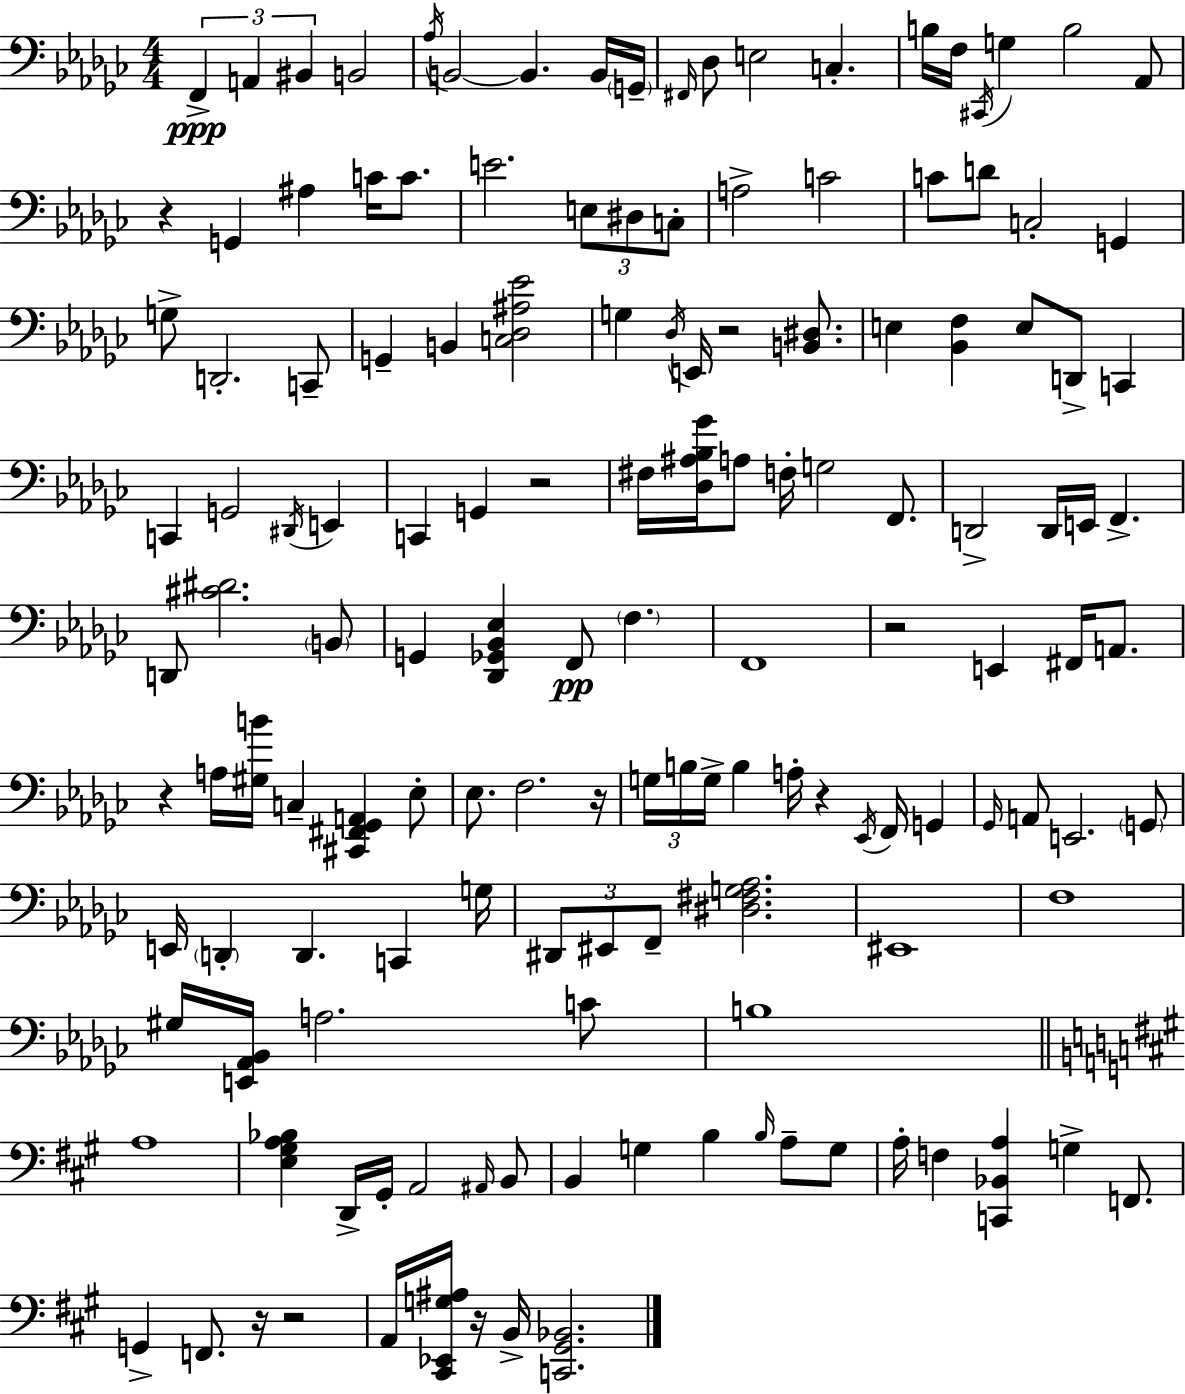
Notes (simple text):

3(F2/q A2/q B#2/q) B2/h {Ab3/s} B2/h B2/q. B2/s G2/s {F#2/s} Db3/e E3/h C3/q. B3/s F3/s {C#2/s} G3/q B3/h Ab2/e R/q G2/q A#3/q C4/s C4/e. E4/h. 3(E3/e D#3/e C3/e) A3/h C4/h C4/e D4/e C3/h G2/q G3/e D2/h. C2/e G2/q B2/q [C3,Db3,A#3,Eb4]/h G3/q {Db3/s} E2/s R/h [B2,D#3]/e. E3/q [Bb2,F3]/q E3/e D2/e C2/q C2/q G2/h {D#2/s} E2/q C2/q G2/q R/h F#3/s [Db3,A#3,Bb3,Gb4]/s A3/e F3/s G3/h F2/e. D2/h D2/s E2/s F2/q. D2/e [C#4,D#4]/h. B2/e G2/q [Db2,Gb2,Bb2,Eb3]/q F2/e F3/q. F2/w R/h E2/q F#2/s A2/e. R/q A3/s [G#3,B4]/s C3/q [C#2,F#2,Gb2,A2]/q Eb3/e Eb3/e. F3/h. R/s 3(G3/s B3/s G3/s) B3/q A3/s R/q {Eb2/s} F2/s G2/q {Gb2/s} A2/e E2/h. G2/e E2/s D2/q D2/q. C2/q G3/s 3(D#2/e E#2/e F2/e) [D#3,F#3,G3,Ab3]/h. E#2/w F3/w G#3/s [E2,Ab2,Bb2]/s A3/h. C4/e B3/w A3/w [E3,G#3,A3,Bb3]/q D2/s G#2/s A2/h {A#2/s} B2/e B2/q G3/q B3/q {B3/s} A3/e G3/e A3/s F3/q [C2,Bb2,A3]/q G3/q F2/e. G2/q F2/e. R/s R/h A2/s [C#2,Eb2,G3,A#3]/s R/s B2/s [C2,G#2,Bb2]/h.